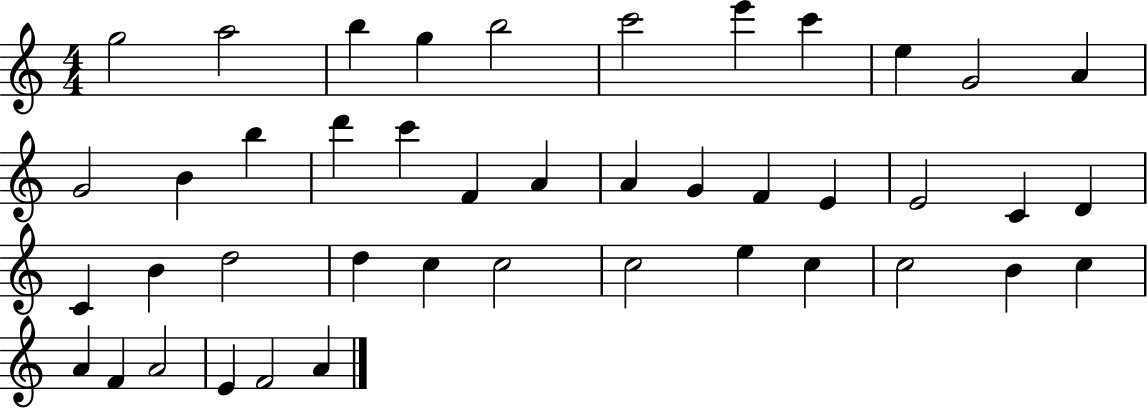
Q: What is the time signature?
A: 4/4